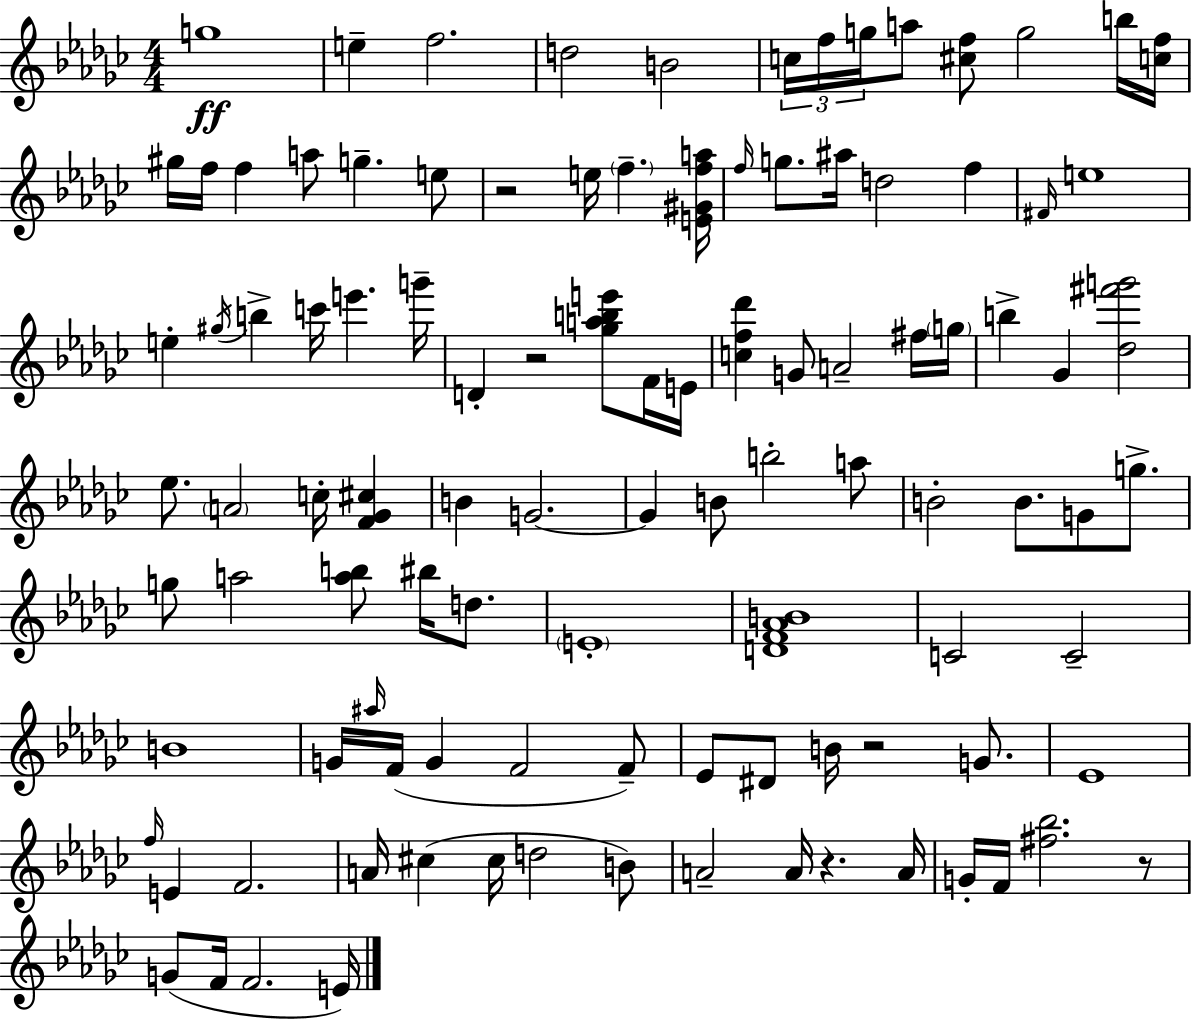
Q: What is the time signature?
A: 4/4